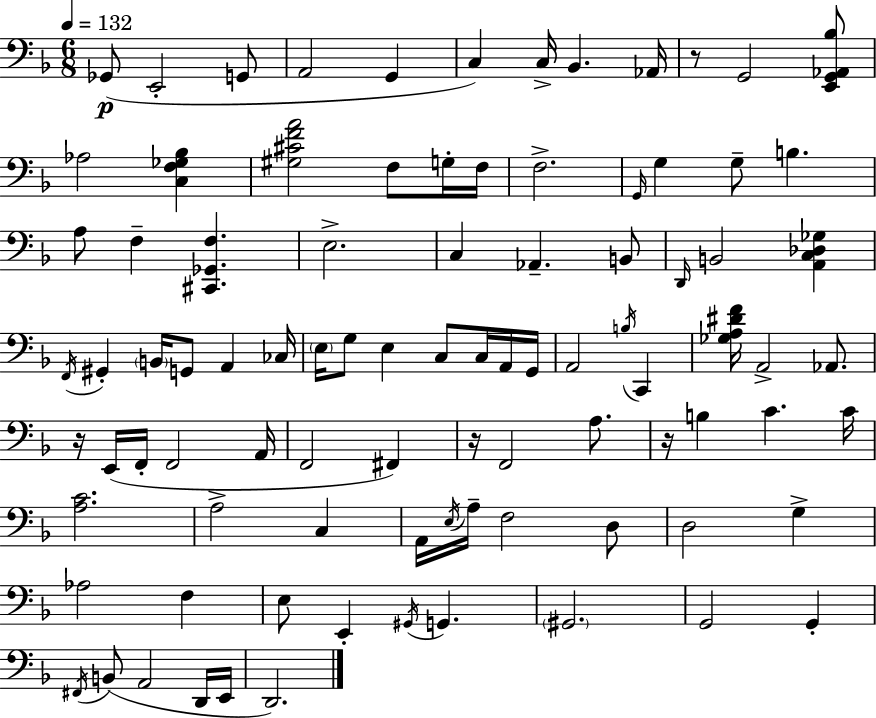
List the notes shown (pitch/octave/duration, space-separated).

Gb2/e E2/h G2/e A2/h G2/q C3/q C3/s Bb2/q. Ab2/s R/e G2/h [E2,G2,Ab2,Bb3]/e Ab3/h [C3,F3,Gb3,Bb3]/q [G#3,C#4,F4,A4]/h F3/e G3/s F3/s F3/h. {G2/s} G3/q G3/e B3/q. A3/e F3/q [C#2,Gb2,F3]/q. E3/h. C3/q Ab2/q. B2/e {D2/s} B2/h [A2,C3,Db3,Gb3]/q {F2/s} G#2/q B2/s G2/e A2/q Cb3/s E3/s G3/e E3/q C3/e C3/s A2/s G2/s A2/h {B3/s} C2/q [Gb3,A3,D#4,F4]/s A2/h Ab2/e. R/s E2/s F2/s F2/h A2/s F2/h F#2/q R/s F2/h A3/e. R/s B3/q C4/q. C4/s [A3,C4]/h. A3/h C3/q A2/s {E3/s} A3/s F3/h D3/e D3/h G3/q Ab3/h F3/q E3/e E2/q {G#2/s} G2/q. G#2/h. G2/h G2/q {F#2/s} B2/e A2/h D2/s E2/s D2/h.